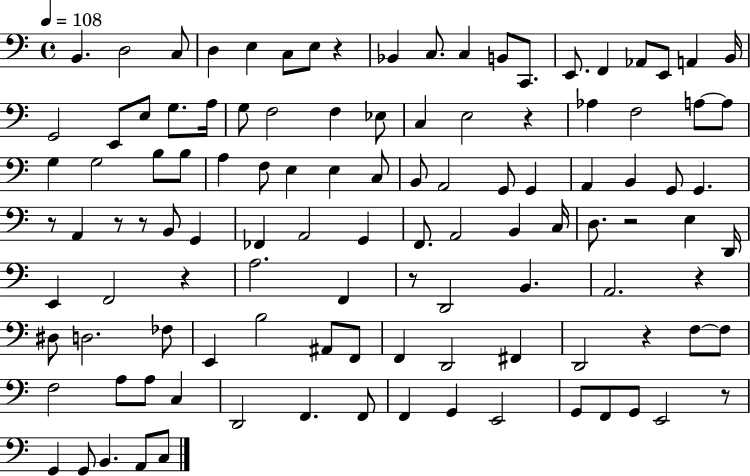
X:1
T:
M:C
L:1/8
Q:1/4=108
K:C clef=bass
B,,3 D,4 C, | D,2 E,2 C, E, z2 | _B,,2 C,3/2 C,2 =B,, C,,3/2 | E,,3/2 F,,2 _A,, E,, =A,,2 B,,/2 |
G,,4 E,, E, G,3/2 A,/2 | G, F,4 F,2 _E, | C,2 E,4 z2 | _A,2 F,4 =A,- =A, |
G,2 G,4 B, B, | A,2 F, E,2 E,2 C, | B,, A,,4 G,, G,,2 | A,,2 B,,2 G,, G,,3 |
z A,,2 z z B,, G,,2 | _F,,2 A,,4 G,,2 | F,,3/2 A,,4 B,,2 C,/2 | D,3/2 z4 E,2 D,,/2 |
E,,2 F,,4 z2 | A,6 F,,2 | z D,,4 B,,3 | A,,6 z2 |
^D, =D,6 _F, | E,,2 B,4 ^A,, F,, | F,,2 D,,4 ^F,,2 | D,,4 z2 F,- F, |
F,4 A, A, C,2 | D,,4 F,,3 F,, | F,,2 G,,2 E,,4 | G,, F,, G,, E,,4 z |
G,,2 G,, B,,3 A,, C, |]